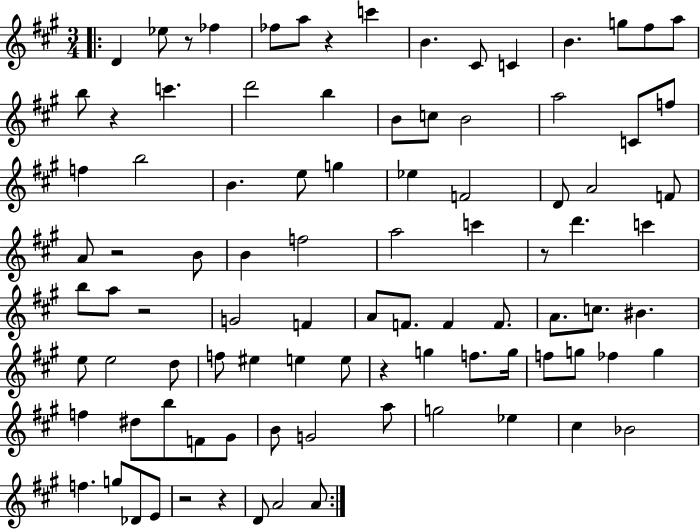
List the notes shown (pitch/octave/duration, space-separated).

D4/q Eb5/e R/e Fb5/q Fb5/e A5/e R/q C6/q B4/q. C#4/e C4/q B4/q. G5/e F#5/e A5/e B5/e R/q C6/q. D6/h B5/q B4/e C5/e B4/h A5/h C4/e F5/e F5/q B5/h B4/q. E5/e G5/q Eb5/q F4/h D4/e A4/h F4/e A4/e R/h B4/e B4/q F5/h A5/h C6/q R/e D6/q. C6/q B5/e A5/e R/h G4/h F4/q A4/e F4/e. F4/q F4/e. A4/e. C5/e. B#4/q. E5/e E5/h D5/e F5/e E#5/q E5/q E5/e R/q G5/q F5/e. G5/s F5/e G5/e Fb5/q G5/q F5/q D#5/e B5/e F4/e G#4/e B4/e G4/h A5/e G5/h Eb5/q C#5/q Bb4/h F5/q. G5/e Db4/e E4/e R/h R/q D4/e A4/h A4/e